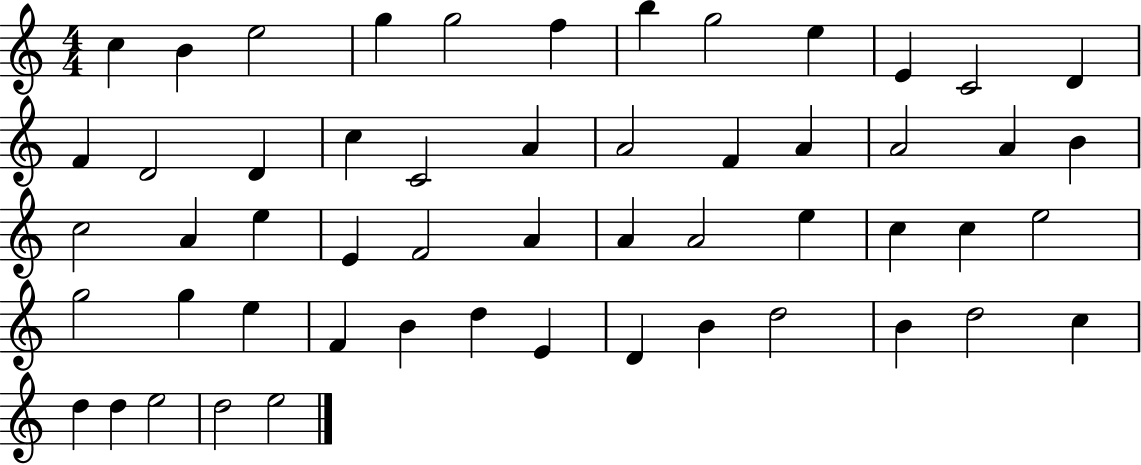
C5/q B4/q E5/h G5/q G5/h F5/q B5/q G5/h E5/q E4/q C4/h D4/q F4/q D4/h D4/q C5/q C4/h A4/q A4/h F4/q A4/q A4/h A4/q B4/q C5/h A4/q E5/q E4/q F4/h A4/q A4/q A4/h E5/q C5/q C5/q E5/h G5/h G5/q E5/q F4/q B4/q D5/q E4/q D4/q B4/q D5/h B4/q D5/h C5/q D5/q D5/q E5/h D5/h E5/h